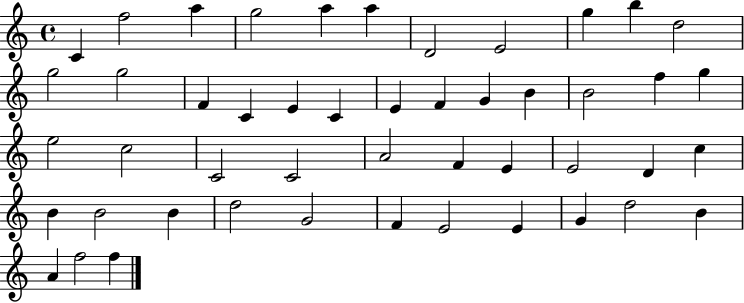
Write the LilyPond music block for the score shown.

{
  \clef treble
  \time 4/4
  \defaultTimeSignature
  \key c \major
  c'4 f''2 a''4 | g''2 a''4 a''4 | d'2 e'2 | g''4 b''4 d''2 | \break g''2 g''2 | f'4 c'4 e'4 c'4 | e'4 f'4 g'4 b'4 | b'2 f''4 g''4 | \break e''2 c''2 | c'2 c'2 | a'2 f'4 e'4 | e'2 d'4 c''4 | \break b'4 b'2 b'4 | d''2 g'2 | f'4 e'2 e'4 | g'4 d''2 b'4 | \break a'4 f''2 f''4 | \bar "|."
}